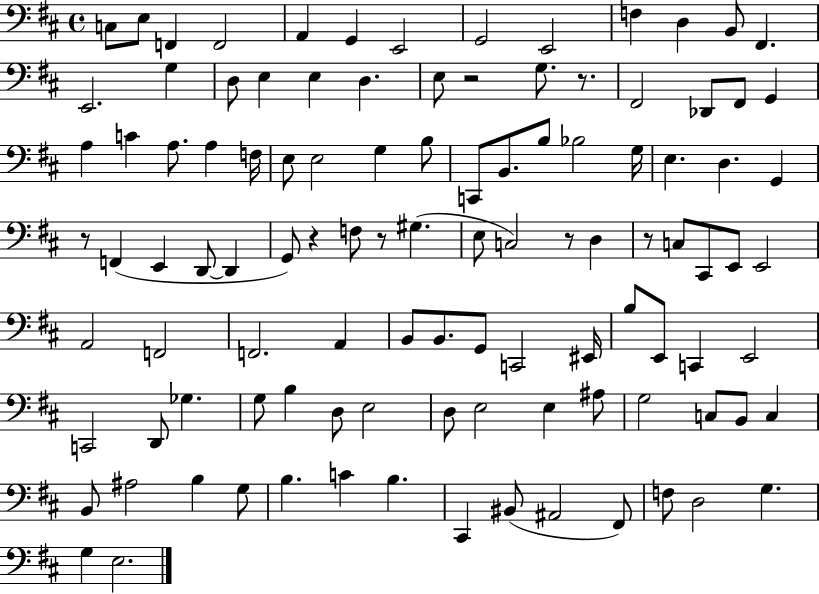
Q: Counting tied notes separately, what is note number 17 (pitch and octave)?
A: E3